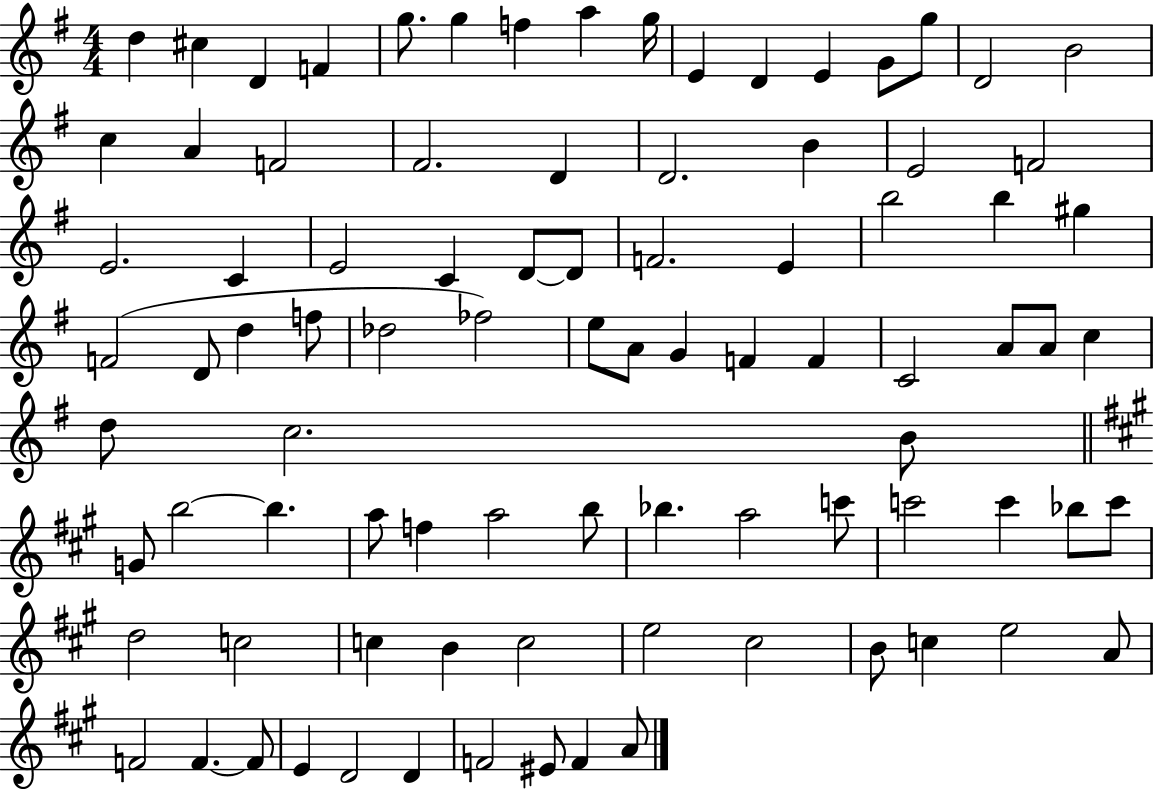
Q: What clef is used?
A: treble